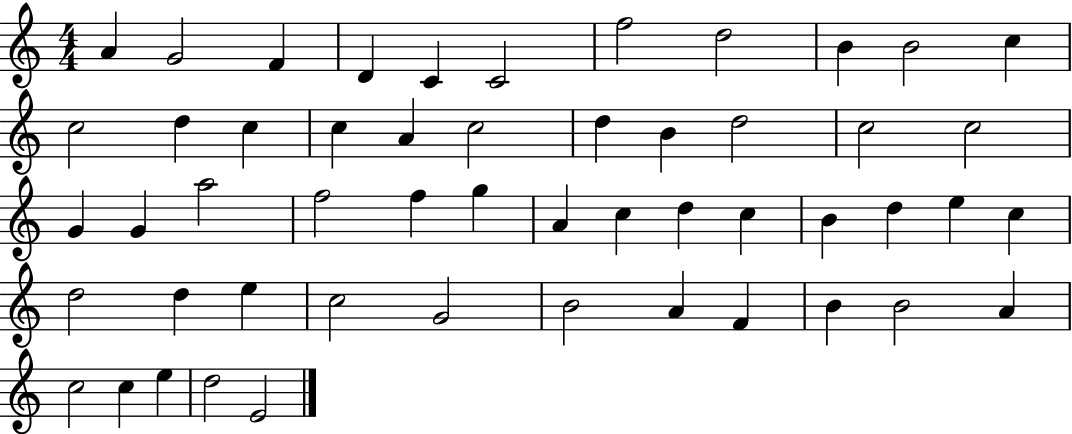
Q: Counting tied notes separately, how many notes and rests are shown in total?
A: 52